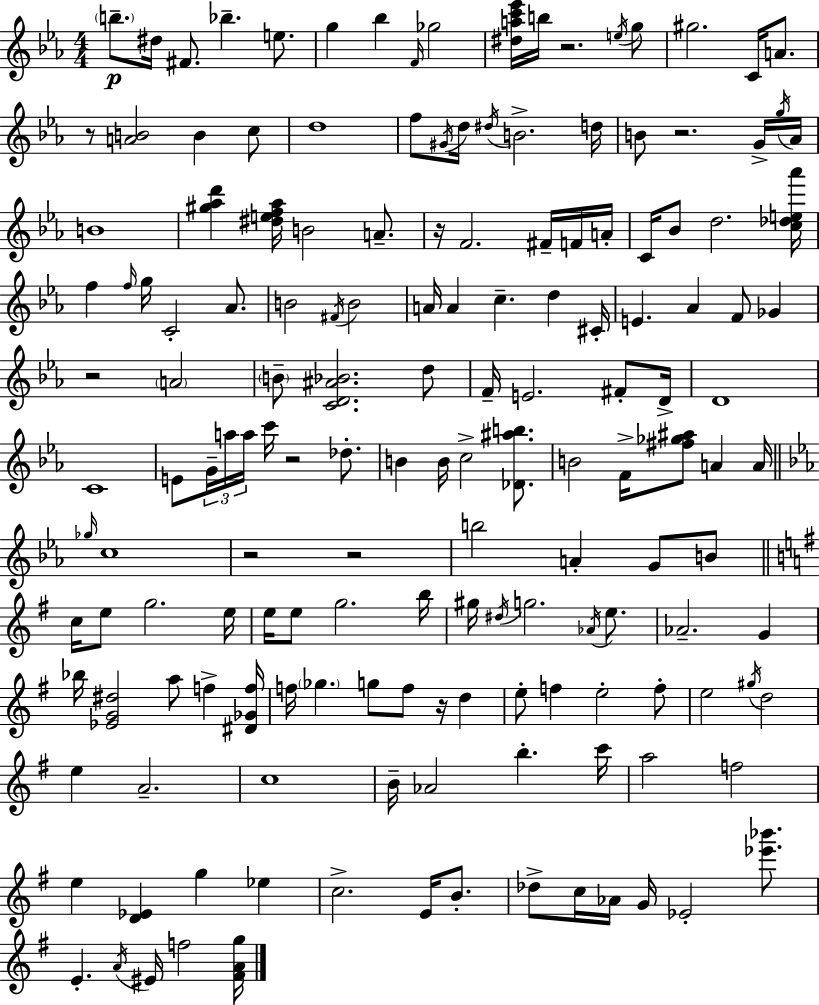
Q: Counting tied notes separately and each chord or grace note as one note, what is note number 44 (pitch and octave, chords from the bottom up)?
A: F5